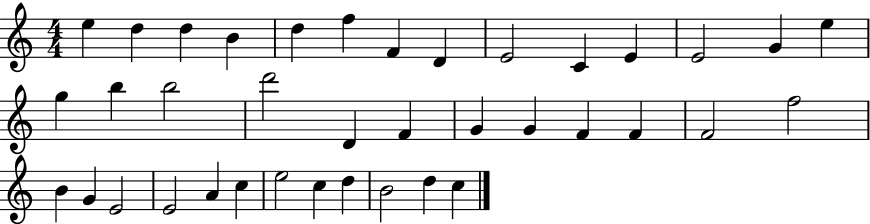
{
  \clef treble
  \numericTimeSignature
  \time 4/4
  \key c \major
  e''4 d''4 d''4 b'4 | d''4 f''4 f'4 d'4 | e'2 c'4 e'4 | e'2 g'4 e''4 | \break g''4 b''4 b''2 | d'''2 d'4 f'4 | g'4 g'4 f'4 f'4 | f'2 f''2 | \break b'4 g'4 e'2 | e'2 a'4 c''4 | e''2 c''4 d''4 | b'2 d''4 c''4 | \break \bar "|."
}